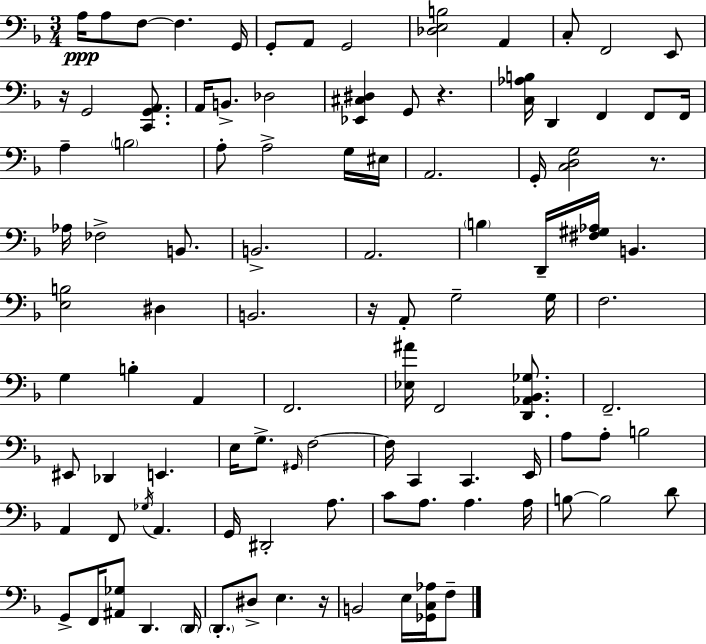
{
  \clef bass
  \numericTimeSignature
  \time 3/4
  \key f \major
  a16\ppp a8 f8~ f4. g,16 | g,8-. a,8 g,2 | <des e b>2 a,4 | c8-. f,2 e,8 | \break r16 g,2 <c, g, a,>8. | a,16 b,8.-> des2 | <ees, cis dis>4 g,8 r4. | <c aes b>16 d,4 f,4 f,8 f,16 | \break a4-- \parenthesize b2 | a8-. a2-> g16 eis16 | a,2. | g,16-. <c d g>2 r8. | \break aes16 fes2-> b,8. | b,2.-> | a,2. | \parenthesize b4 d,16-- <fis gis aes>16 b,4. | \break <e b>2 dis4 | b,2. | r16 a,8-. g2-- g16 | f2. | \break g4 b4-. a,4 | f,2. | <ees ais'>16 f,2 <d, aes, bes, ges>8. | f,2.-- | \break eis,8 des,4 e,4. | e16 g8.-> \grace { gis,16 } f2~ | f16 c,4 c,4. e,16 | a8 a8-. b2 | \break a,4 f,8 \acciaccatura { ges16 } a,4. | g,16 dis,2-. a8. | c'8 a8. a4. a16 | b8~ b2 d'8 | \break g,8-> f,16 <ais, ges>8 d,4. \parenthesize d,16 | \parenthesize d,8.-. dis8-> e4. r16 | b,2 e16 <ges, c aes>16 f8-- | \bar "|."
}